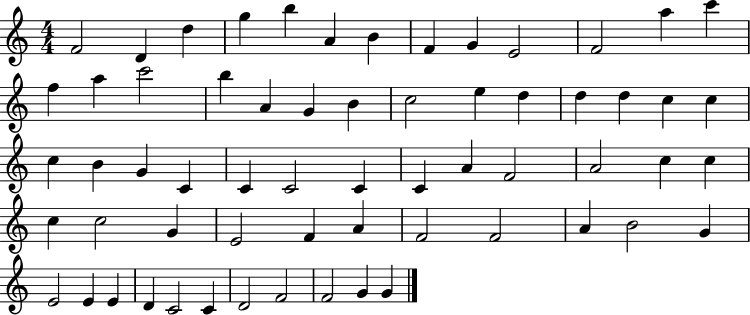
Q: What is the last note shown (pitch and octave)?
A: G4